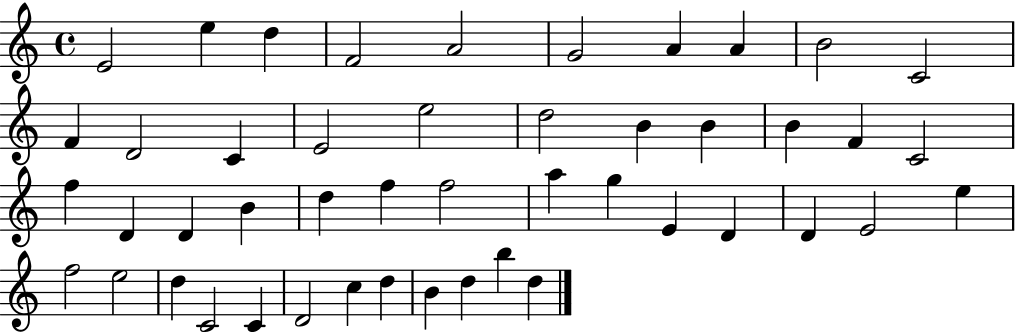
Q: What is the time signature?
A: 4/4